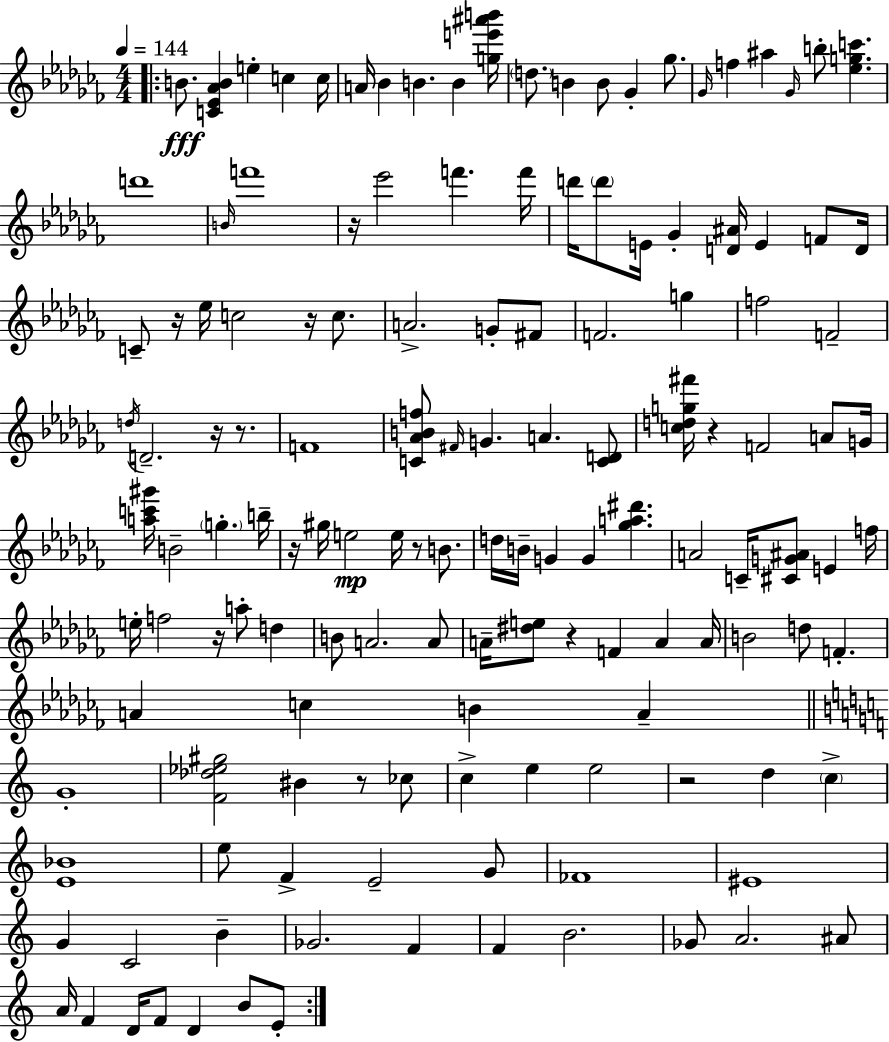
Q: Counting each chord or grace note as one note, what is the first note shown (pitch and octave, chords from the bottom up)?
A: B4